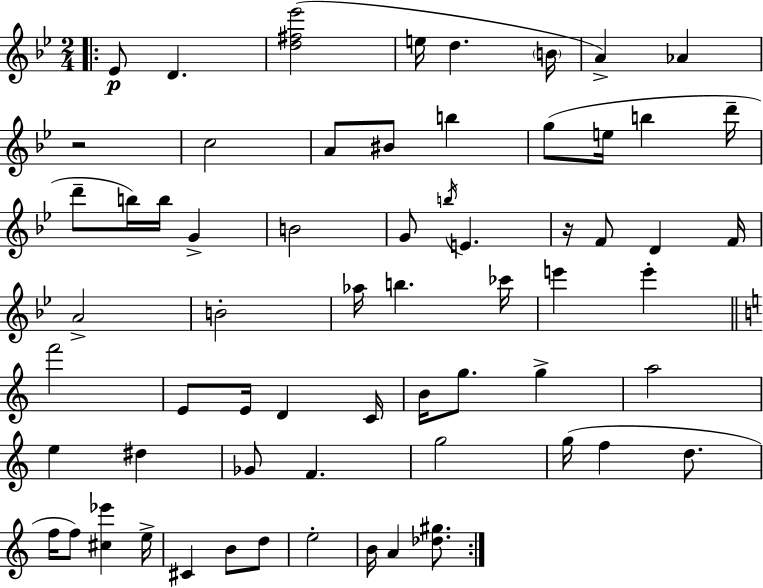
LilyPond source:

{
  \clef treble
  \numericTimeSignature
  \time 2/4
  \key g \minor
  \repeat volta 2 { \bar ".|:" ees'8\p d'4. | <d'' fis'' ees'''>2( | e''16 d''4. \parenthesize b'16 | a'4->) aes'4 | \break r2 | c''2 | a'8 bis'8 b''4 | g''8( e''16 b''4 d'''16-- | \break d'''8-- b''16) b''16 g'4-> | b'2 | g'8 \acciaccatura { b''16 } e'4. | r16 f'8 d'4 f'16 | \break a'2-> | b'2-. | aes''16 b''4. ces'''16 | e'''4 e'''4-. | \break \bar "||" \break \key a \minor f'''2 | e'8 e'16 d'4 c'16 | b'16 g''8. g''4-> | a''2 | \break e''4 dis''4 | ges'8 f'4. | g''2 | g''16( f''4 d''8. | \break f''16 f''8) <cis'' ees'''>4 e''16-> | cis'4 b'8 d''8 | e''2-. | b'16 a'4 <des'' gis''>8. | \break }
}